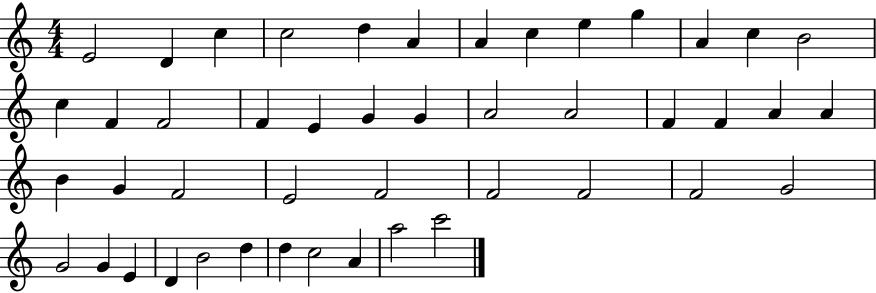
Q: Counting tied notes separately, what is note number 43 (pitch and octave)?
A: C5